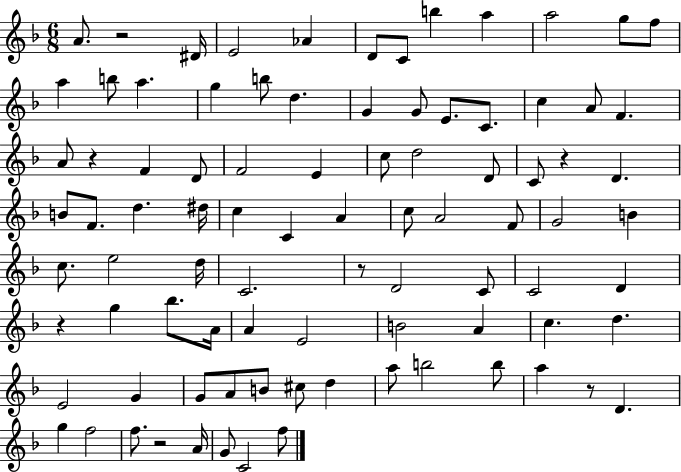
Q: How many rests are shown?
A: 7